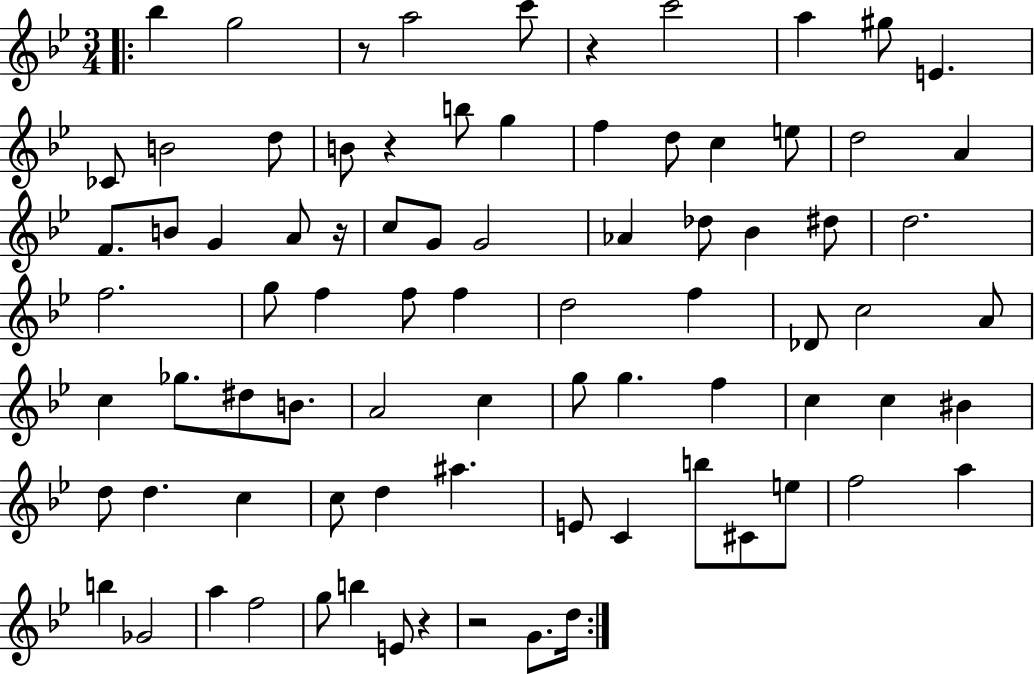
{
  \clef treble
  \numericTimeSignature
  \time 3/4
  \key bes \major
  \repeat volta 2 { \bar ".|:" bes''4 g''2 | r8 a''2 c'''8 | r4 c'''2 | a''4 gis''8 e'4. | \break ces'8 b'2 d''8 | b'8 r4 b''8 g''4 | f''4 d''8 c''4 e''8 | d''2 a'4 | \break f'8. b'8 g'4 a'8 r16 | c''8 g'8 g'2 | aes'4 des''8 bes'4 dis''8 | d''2. | \break f''2. | g''8 f''4 f''8 f''4 | d''2 f''4 | des'8 c''2 a'8 | \break c''4 ges''8. dis''8 b'8. | a'2 c''4 | g''8 g''4. f''4 | c''4 c''4 bis'4 | \break d''8 d''4. c''4 | c''8 d''4 ais''4. | e'8 c'4 b''8 cis'8 e''8 | f''2 a''4 | \break b''4 ges'2 | a''4 f''2 | g''8 b''4 e'8 r4 | r2 g'8. d''16 | \break }
}